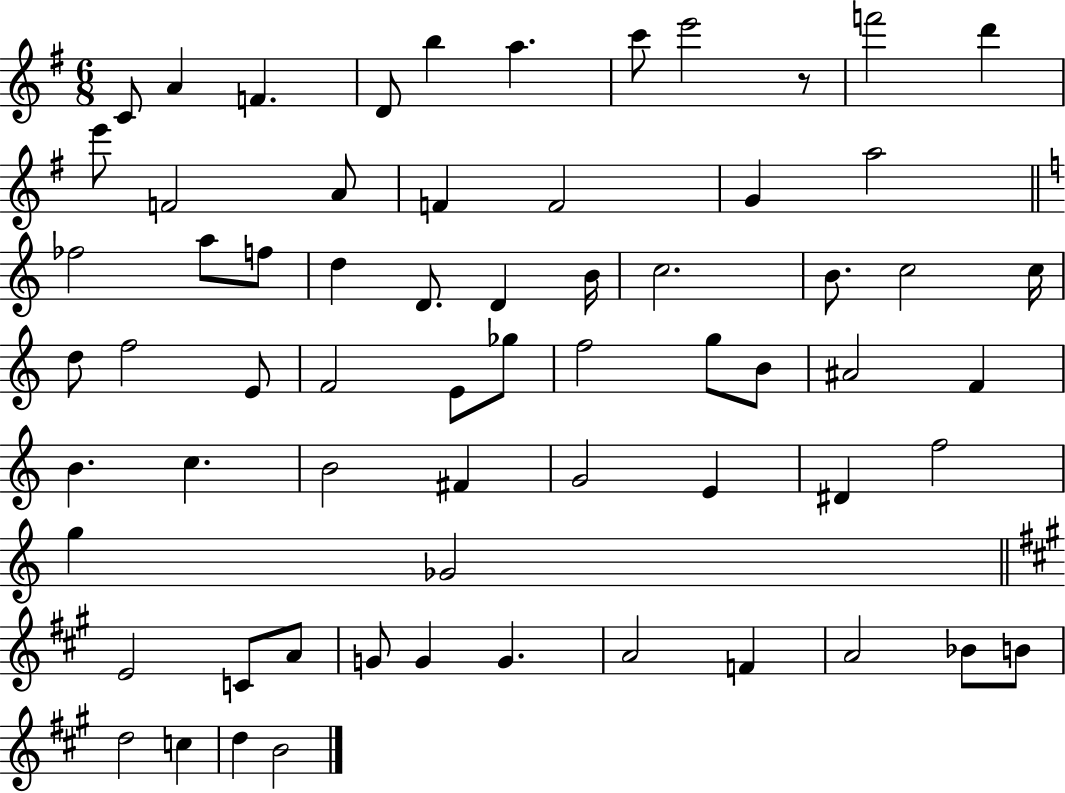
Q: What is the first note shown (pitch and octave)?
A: C4